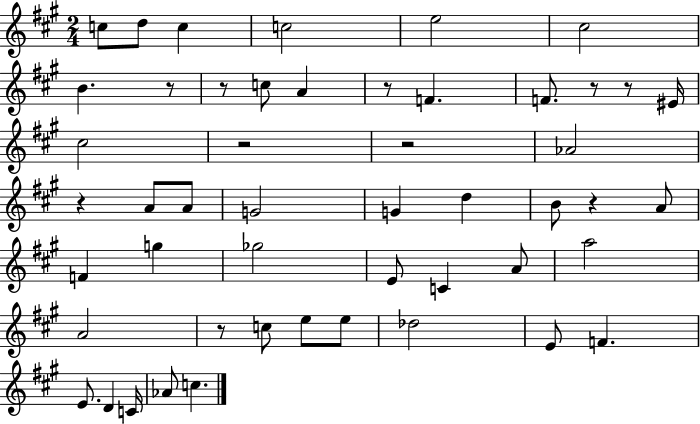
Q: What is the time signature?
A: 2/4